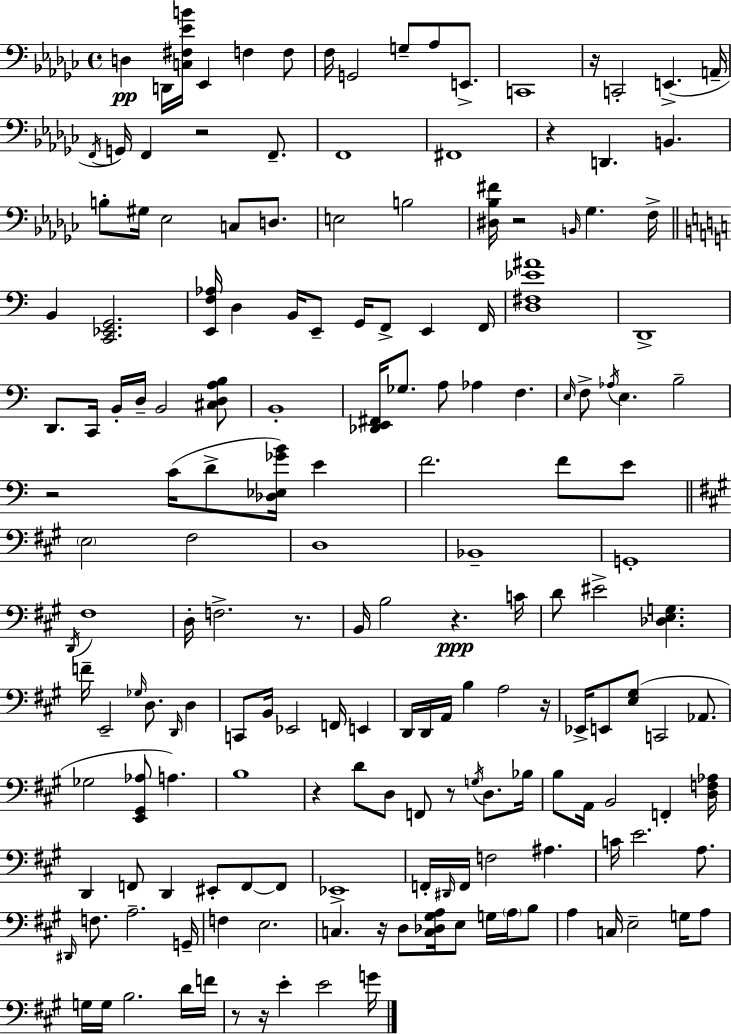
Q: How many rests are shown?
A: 13